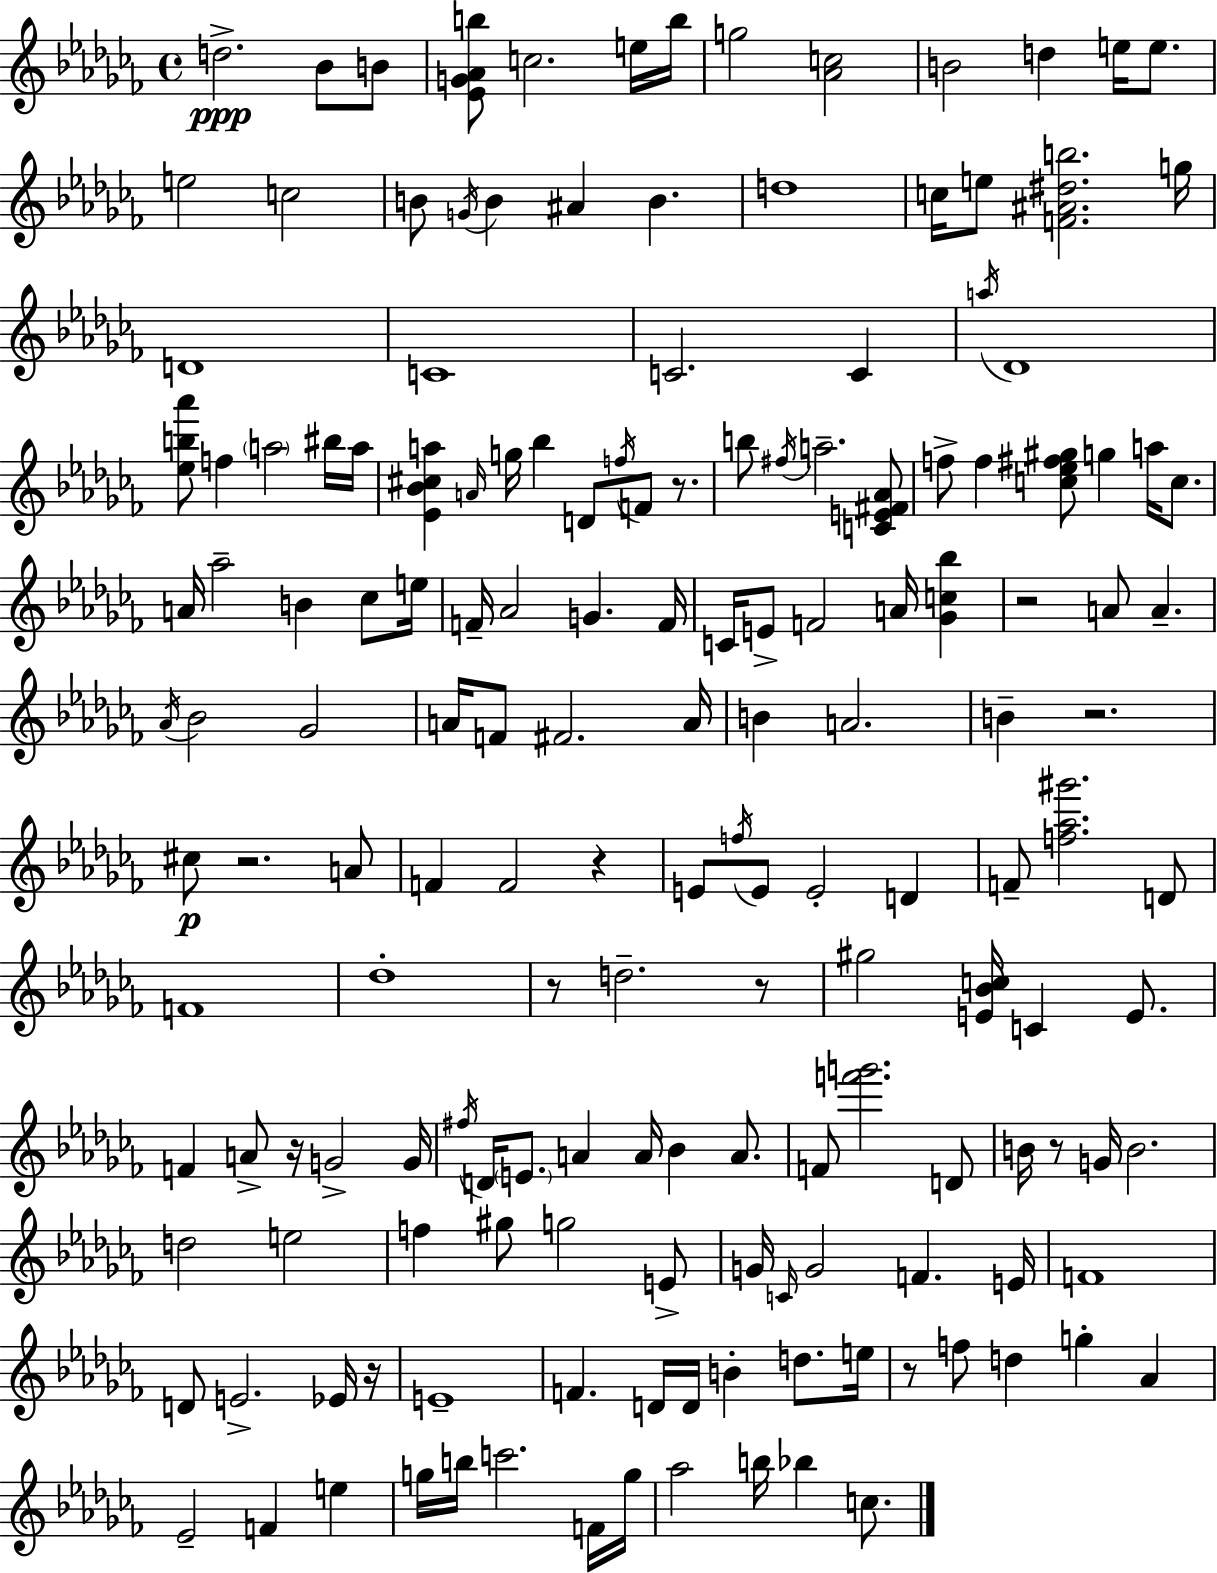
D5/h. Bb4/e B4/e [Eb4,G4,Ab4,B5]/e C5/h. E5/s B5/s G5/h [Ab4,C5]/h B4/h D5/q E5/s E5/e. E5/h C5/h B4/e {G4/s} B4/q A#4/q B4/q. D5/w C5/s E5/e [F4,A#4,D#5,B5]/h. G5/s D4/w C4/w C4/h. C4/q {A5/s} Db4/w [Eb5,B5,Ab6]/e F5/q A5/h B#5/s A5/s [Eb4,Bb4,C#5,A5]/q {A4/s} G5/s Bb5/q D4/e {F5/s} F4/e R/e. B5/e {F#5/s} A5/h. [C4,E4,F#4,Ab4]/e F5/e F5/q [C5,Eb5,F#5,G#5]/e G5/q A5/s C5/e. A4/s Ab5/h B4/q Cb5/e E5/s F4/s Ab4/h G4/q. F4/s C4/s E4/e F4/h A4/s [Gb4,C5,Bb5]/q R/h A4/e A4/q. {Ab4/s} Bb4/h Gb4/h A4/s F4/e F#4/h. A4/s B4/q A4/h. B4/q R/h. C#5/e R/h. A4/e F4/q F4/h R/q E4/e {F5/s} E4/e E4/h D4/q F4/e [F5,Ab5,G#6]/h. D4/e F4/w Db5/w R/e D5/h. R/e G#5/h [E4,Bb4,C5]/s C4/q E4/e. F4/q A4/e R/s G4/h G4/s {F#5/s} D4/s E4/e. A4/q A4/s Bb4/q A4/e. F4/e [F6,G6]/h. D4/e B4/s R/e G4/s B4/h. D5/h E5/h F5/q G#5/e G5/h E4/e G4/s {C4/s} G4/h F4/q. E4/s F4/w D4/e E4/h. Eb4/s R/s E4/w F4/q. D4/s D4/s B4/q D5/e. E5/s R/e F5/e D5/q G5/q Ab4/q Eb4/h F4/q E5/q G5/s B5/s C6/h. F4/s G5/s Ab5/h B5/s Bb5/q C5/e.